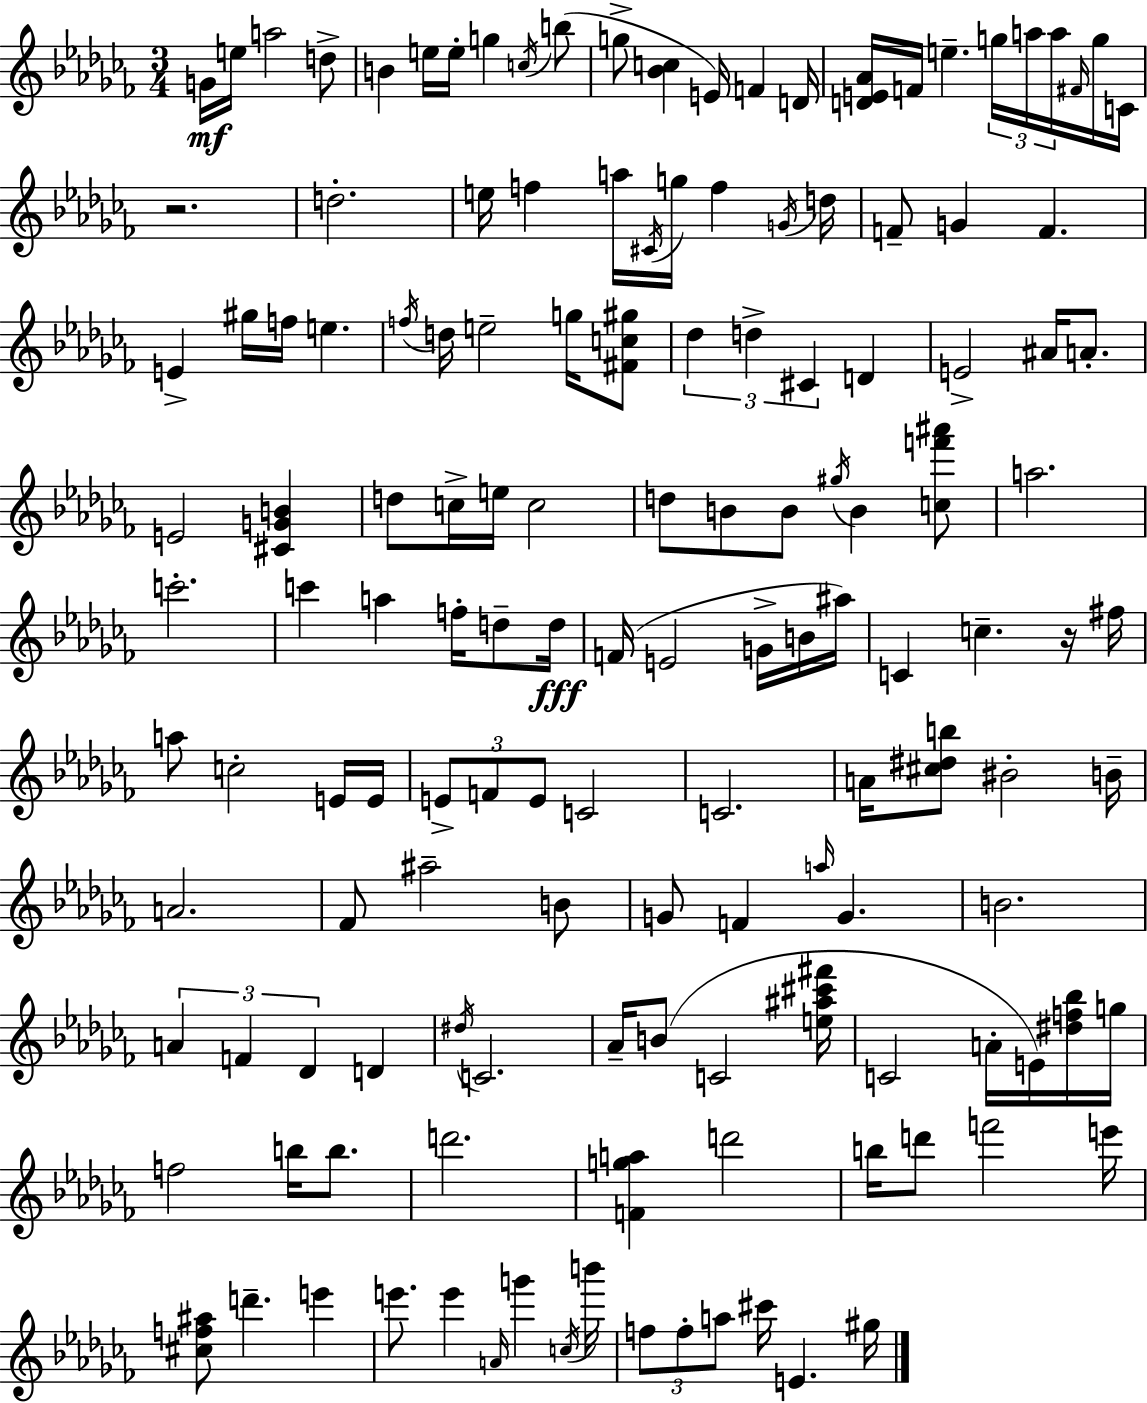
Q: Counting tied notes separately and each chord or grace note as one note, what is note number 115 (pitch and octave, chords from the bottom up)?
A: [D#5,F5,Bb5]